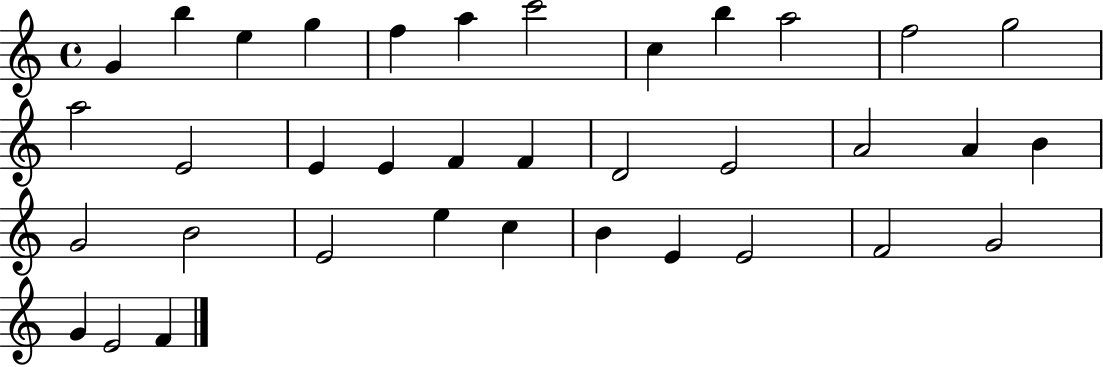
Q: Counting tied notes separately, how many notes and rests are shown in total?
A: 36